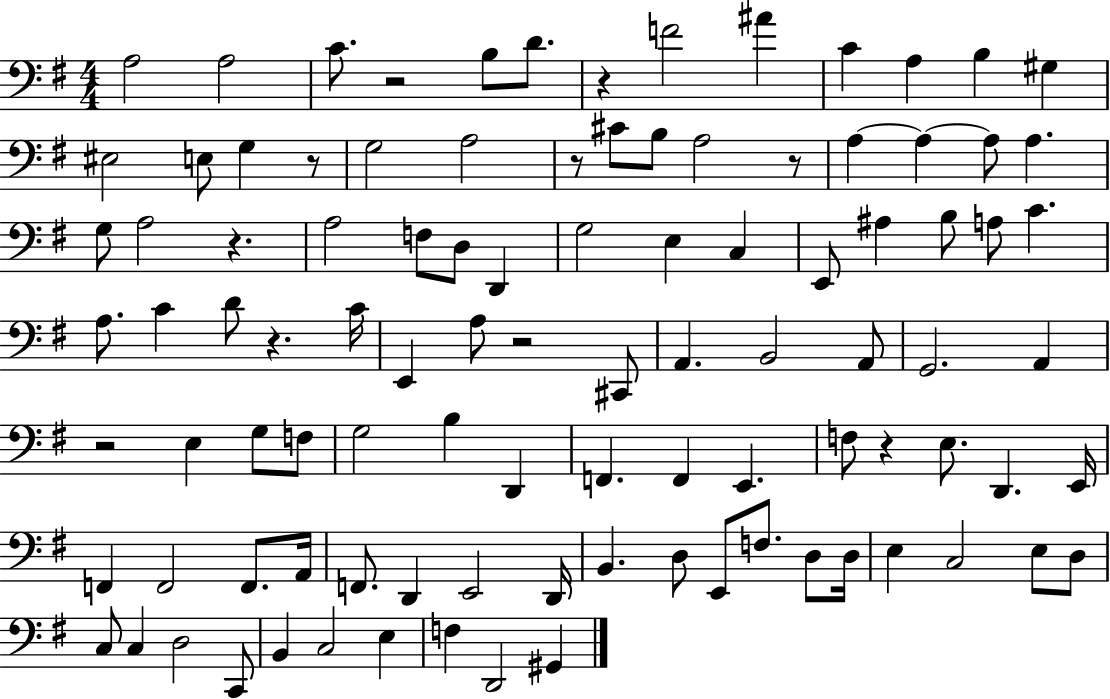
{
  \clef bass
  \numericTimeSignature
  \time 4/4
  \key g \major
  a2 a2 | c'8. r2 b8 d'8. | r4 f'2 ais'4 | c'4 a4 b4 gis4 | \break eis2 e8 g4 r8 | g2 a2 | r8 cis'8 b8 a2 r8 | a4~ a4~ a8 a4. | \break g8 a2 r4. | a2 f8 d8 d,4 | g2 e4 c4 | e,8 ais4 b8 a8 c'4. | \break a8. c'4 d'8 r4. c'16 | e,4 a8 r2 cis,8 | a,4. b,2 a,8 | g,2. a,4 | \break r2 e4 g8 f8 | g2 b4 d,4 | f,4. f,4 e,4. | f8 r4 e8. d,4. e,16 | \break f,4 f,2 f,8. a,16 | f,8. d,4 e,2 d,16 | b,4. d8 e,8 f8. d8 d16 | e4 c2 e8 d8 | \break c8 c4 d2 c,8 | b,4 c2 e4 | f4 d,2 gis,4 | \bar "|."
}